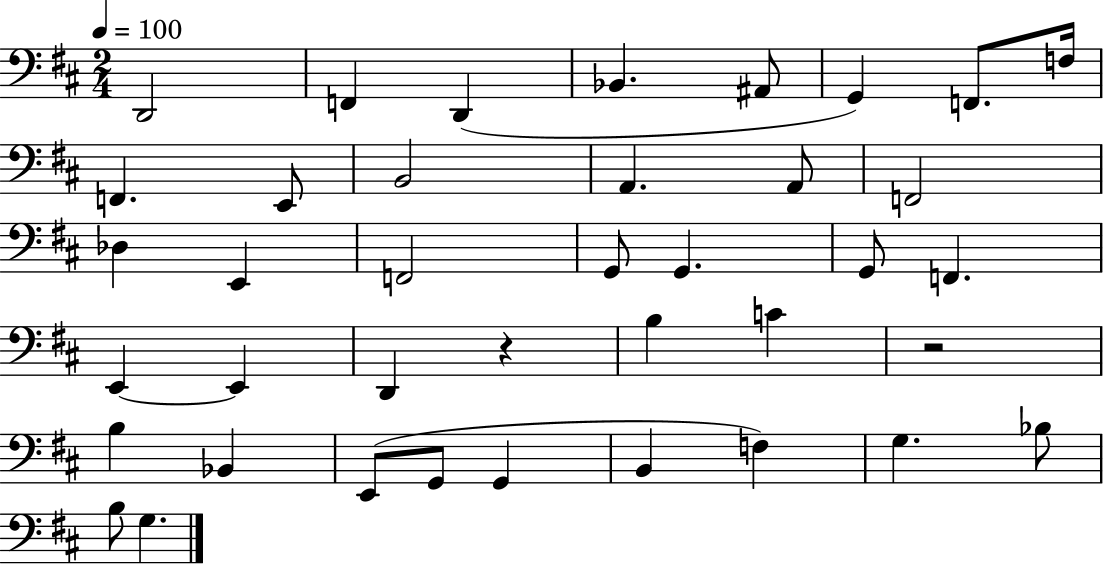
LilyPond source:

{
  \clef bass
  \numericTimeSignature
  \time 2/4
  \key d \major
  \tempo 4 = 100
  d,2 | f,4 d,4( | bes,4. ais,8 | g,4) f,8. f16 | \break f,4. e,8 | b,2 | a,4. a,8 | f,2 | \break des4 e,4 | f,2 | g,8 g,4. | g,8 f,4. | \break e,4~ e,4 | d,4 r4 | b4 c'4 | r2 | \break b4 bes,4 | e,8( g,8 g,4 | b,4 f4) | g4. bes8 | \break b8 g4. | \bar "|."
}